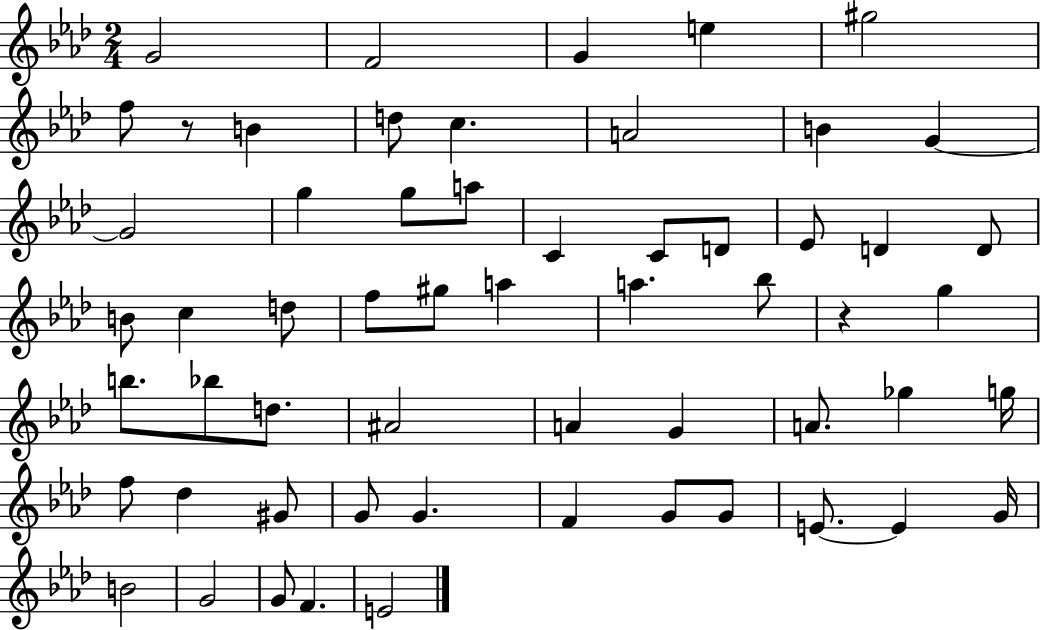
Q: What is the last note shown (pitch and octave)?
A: E4